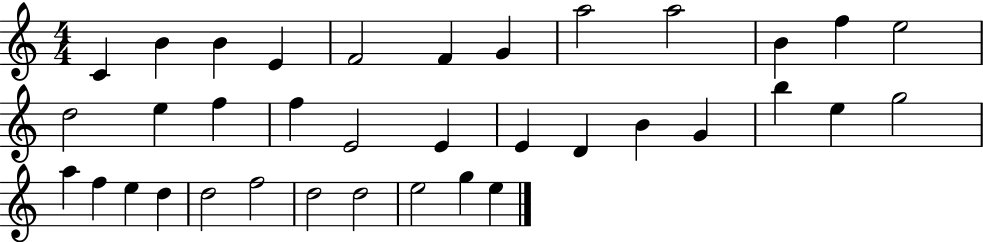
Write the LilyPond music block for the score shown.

{
  \clef treble
  \numericTimeSignature
  \time 4/4
  \key c \major
  c'4 b'4 b'4 e'4 | f'2 f'4 g'4 | a''2 a''2 | b'4 f''4 e''2 | \break d''2 e''4 f''4 | f''4 e'2 e'4 | e'4 d'4 b'4 g'4 | b''4 e''4 g''2 | \break a''4 f''4 e''4 d''4 | d''2 f''2 | d''2 d''2 | e''2 g''4 e''4 | \break \bar "|."
}